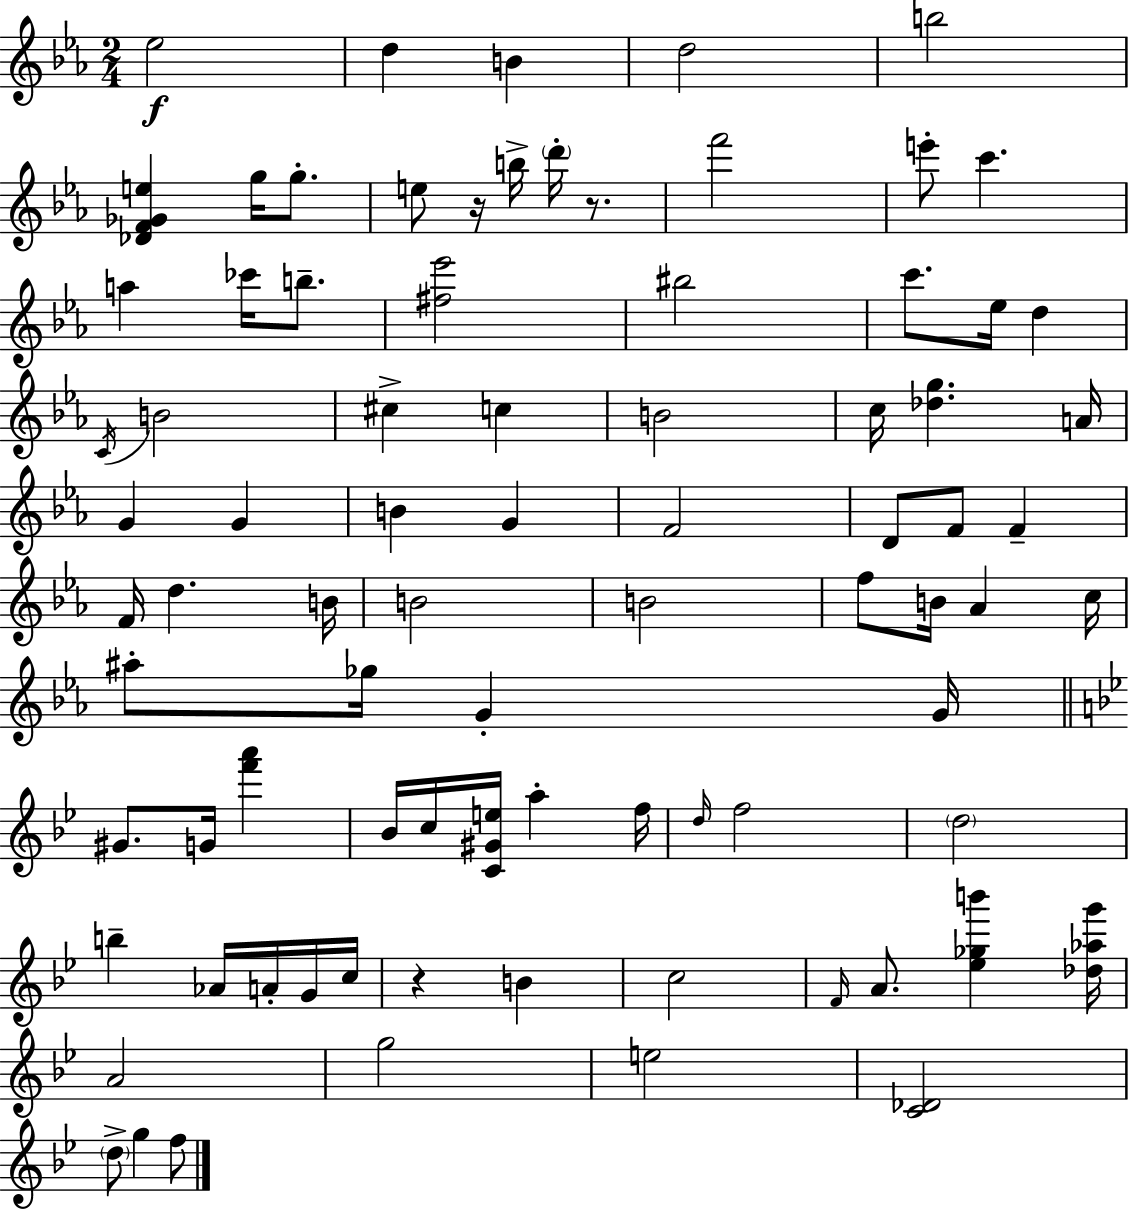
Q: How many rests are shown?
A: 3